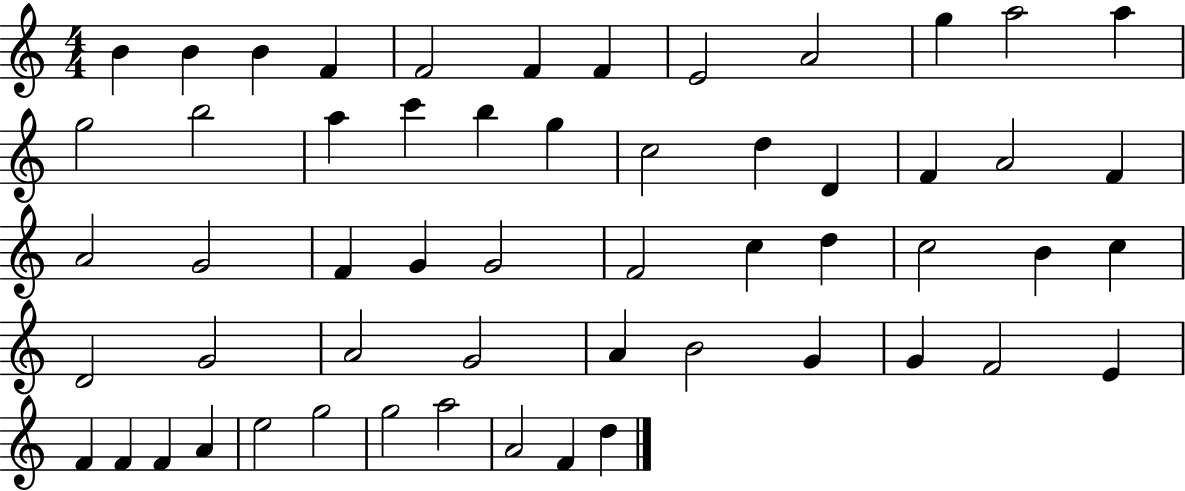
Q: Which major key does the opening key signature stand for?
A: C major